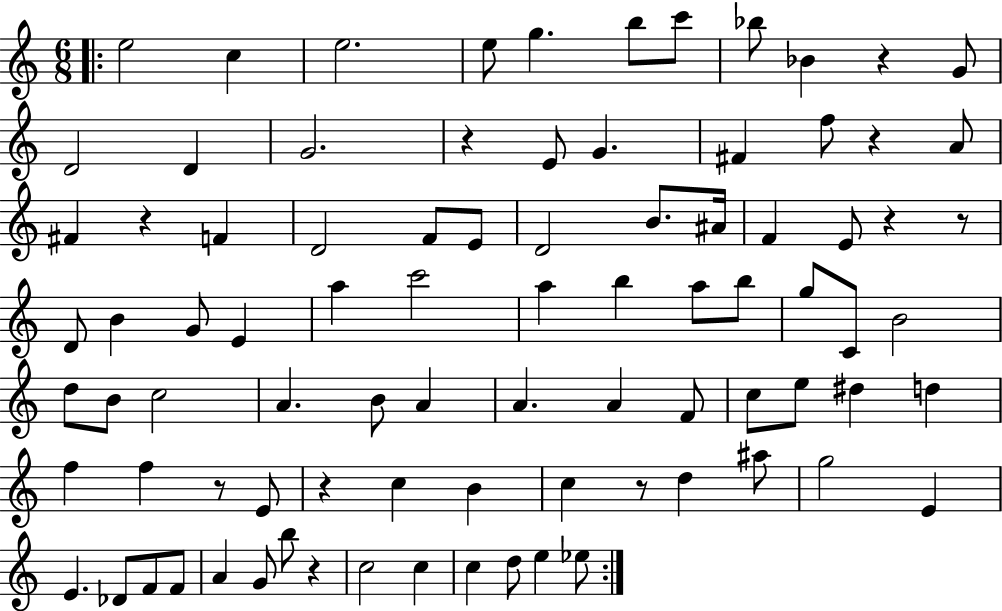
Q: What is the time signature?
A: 6/8